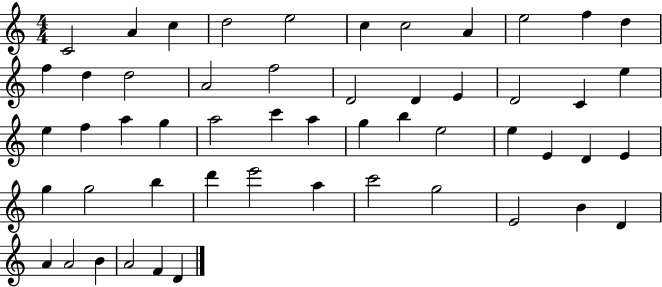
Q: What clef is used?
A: treble